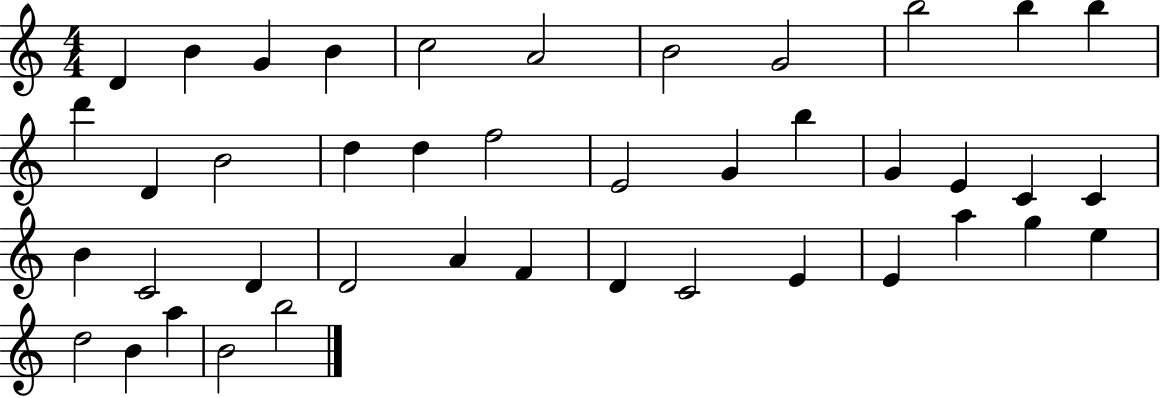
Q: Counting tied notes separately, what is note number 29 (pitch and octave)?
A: A4